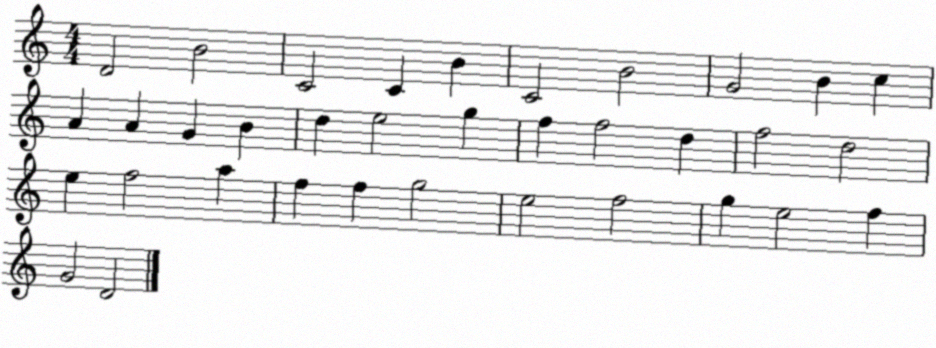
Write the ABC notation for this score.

X:1
T:
M:4/4
L:1/8
K:C
D4 B4 | C4 C2 B2 | C4 B4 | G4 B2 c2 |
A2 A2 G2 B2 | d2 e4 g2 | f2 f4 d2 | f4 d4 |
e2 f4 a2 | f2 f2 g4 | e4 f4 | g2 e4 f2 |
G4 D4 |]